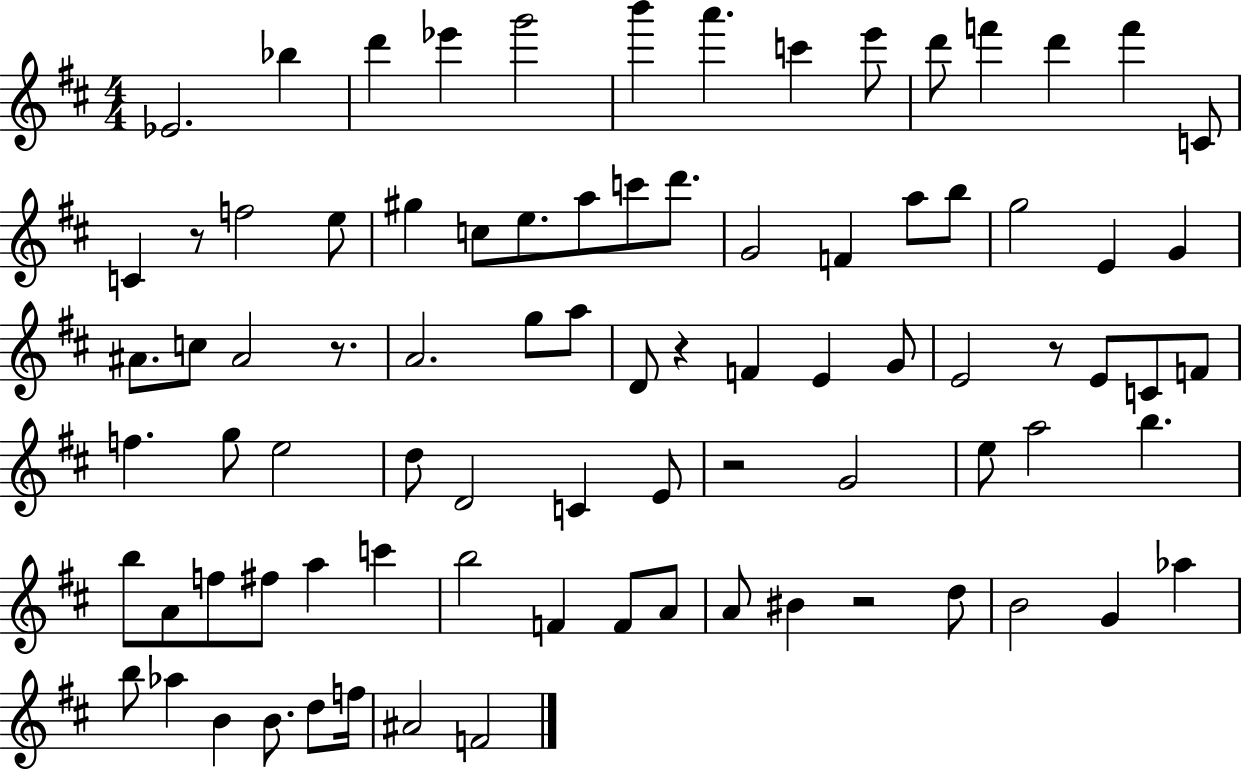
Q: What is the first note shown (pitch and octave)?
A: Eb4